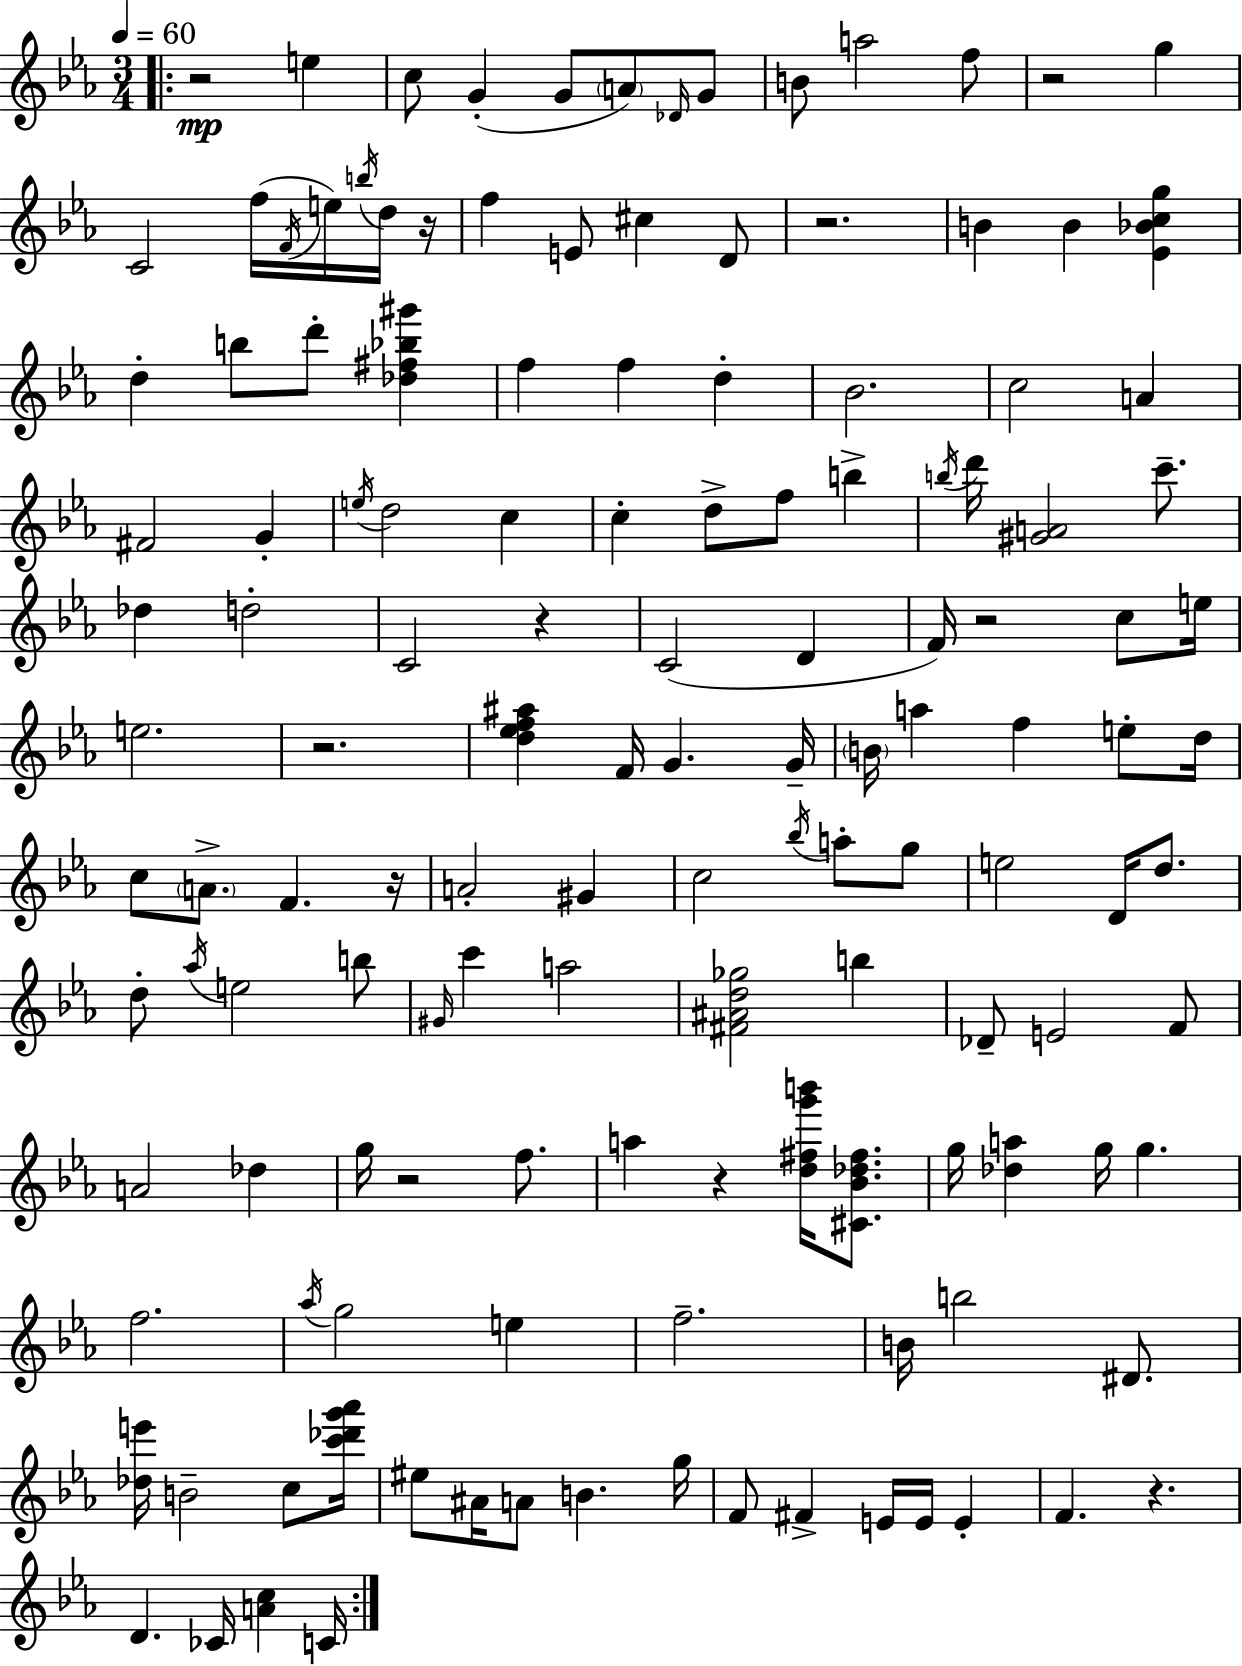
R/h E5/q C5/e G4/q G4/e A4/e {Db4/s} G4/e B4/e A5/h F5/e R/h G5/q C4/h F5/s {F4/s} E5/s {B5/s} D5/s R/s F5/q E4/e C#5/q D4/e R/h. B4/q B4/q [Eb4,Bb4,C5,G5]/q D5/q B5/e D6/e [Db5,F#5,Bb5,G#6]/q F5/q F5/q D5/q Bb4/h. C5/h A4/q F#4/h G4/q {E5/s} D5/h C5/q C5/q D5/e F5/e B5/q {B5/s} D6/s [G#4,A4]/h C6/e. Db5/q D5/h C4/h R/q C4/h D4/q F4/s R/h C5/e E5/s E5/h. R/h. [D5,Eb5,F5,A#5]/q F4/s G4/q. G4/s B4/s A5/q F5/q E5/e D5/s C5/e A4/e. F4/q. R/s A4/h G#4/q C5/h {Bb5/s} A5/e G5/e E5/h D4/s D5/e. D5/e {Ab5/s} E5/h B5/e {G#4/s} C6/q A5/h [F#4,A#4,D5,Gb5]/h B5/q Db4/e E4/h F4/e A4/h Db5/q G5/s R/h F5/e. A5/q R/q [D5,F#5,G6,B6]/s [C#4,Bb4,Db5,F#5]/e. G5/s [Db5,A5]/q G5/s G5/q. F5/h. {Ab5/s} G5/h E5/q F5/h. B4/s B5/h D#4/e. [Db5,E6]/s B4/h C5/e [C6,Db6,G6,Ab6]/s E#5/e A#4/s A4/e B4/q. G5/s F4/e F#4/q E4/s E4/s E4/q F4/q. R/q. D4/q. Cb4/s [A4,C5]/q C4/s